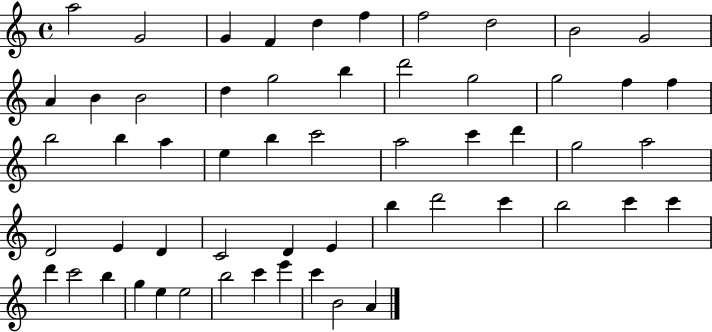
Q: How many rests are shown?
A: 0